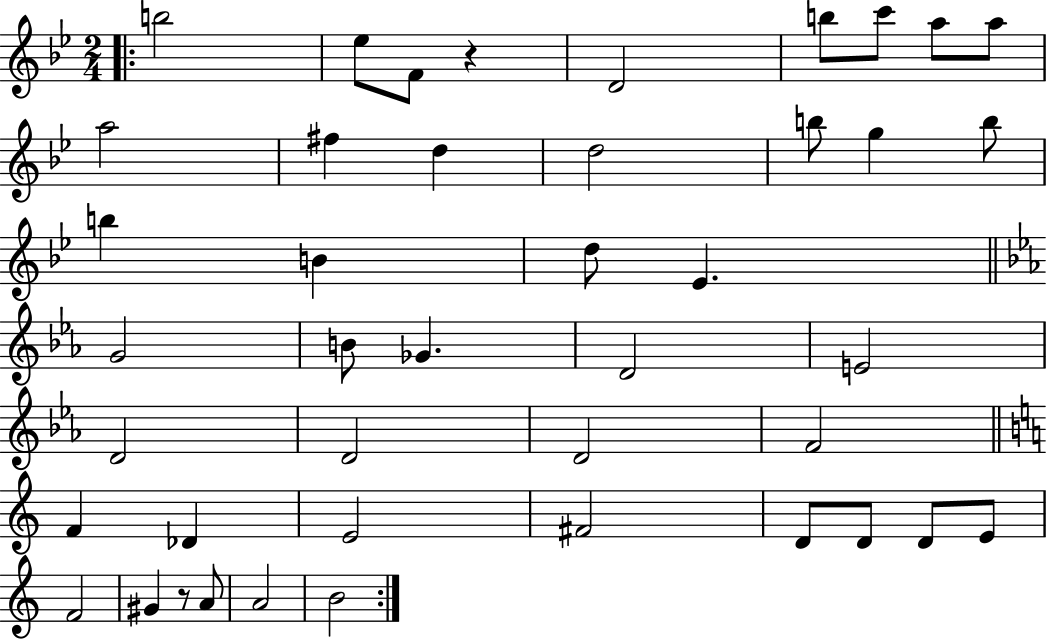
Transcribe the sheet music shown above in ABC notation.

X:1
T:
M:2/4
L:1/8
K:Bb
|: =b4 | e F z2 | D4 | =b c' a a |
a4 | ^f2 d2 | d4 | =b g2 =b |
=b2 =B2 | d E3 ||
K:Eb
G4 | =B _G3 | D4 | =E4 |
D4 | D4 | D4 | F4 ||
K:C
F2 _D2 | E4 | ^F4 | D D D E |
F4 | ^G2 z A | A4 | B4 :|